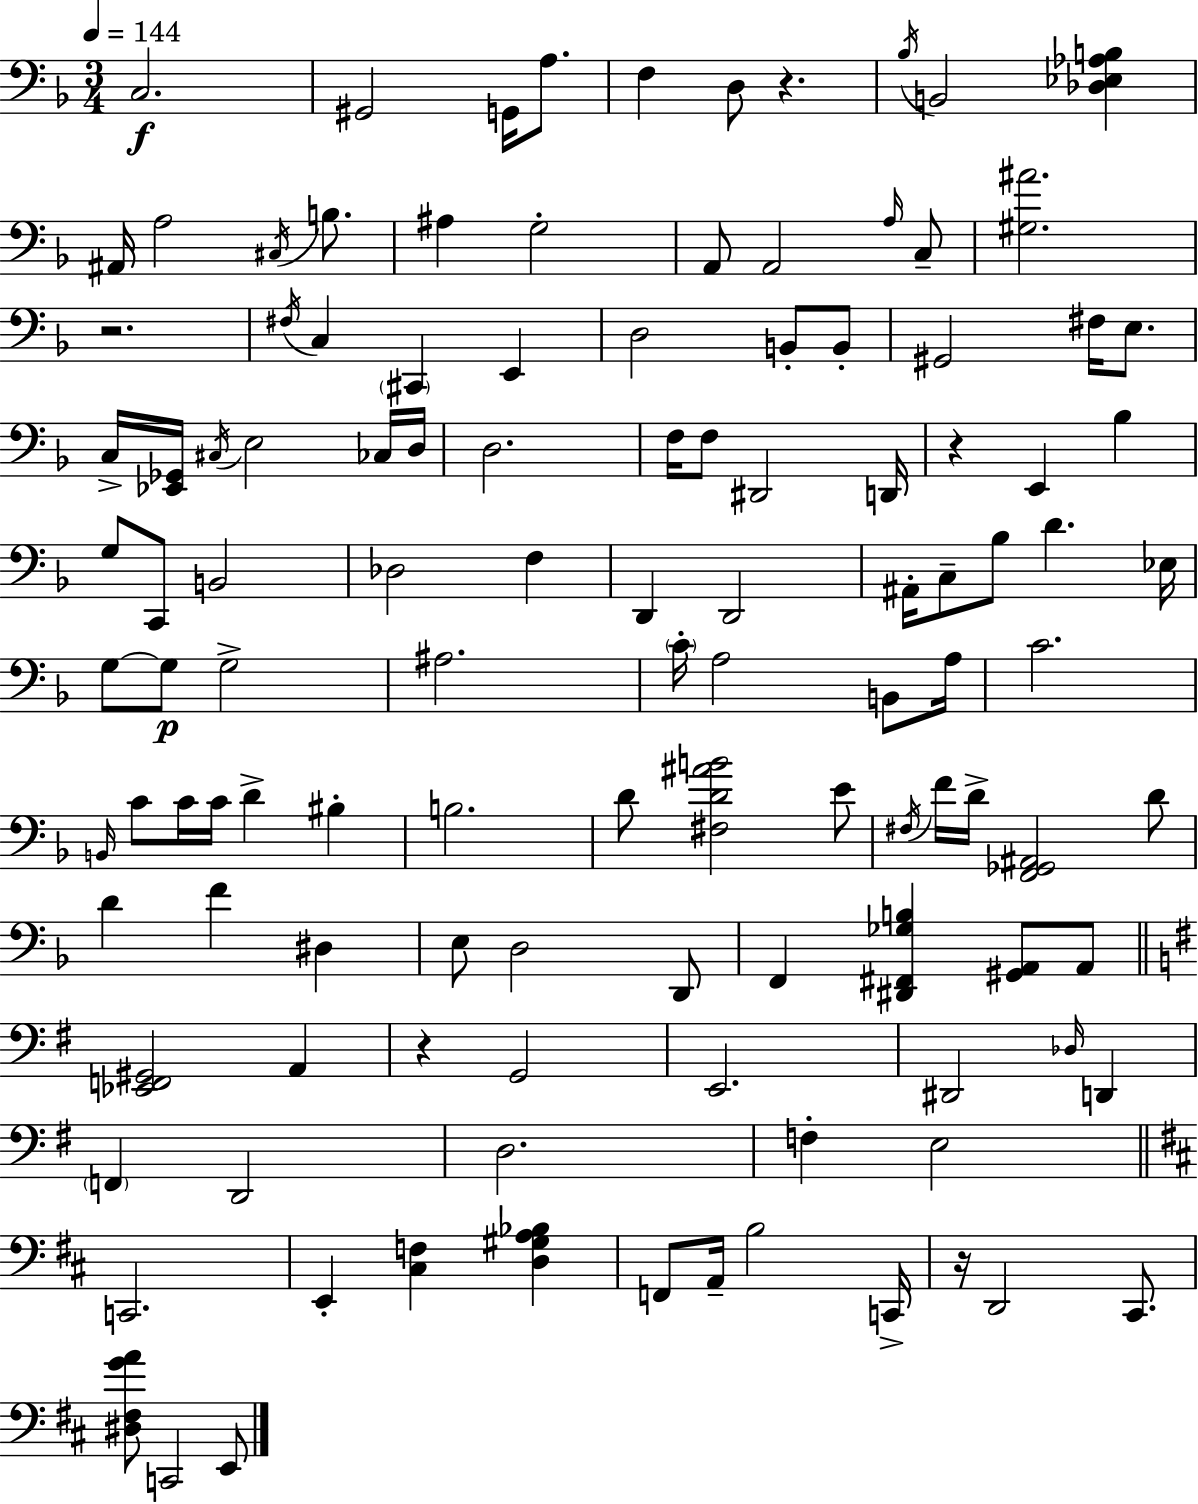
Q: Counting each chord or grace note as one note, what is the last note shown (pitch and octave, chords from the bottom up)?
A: E2